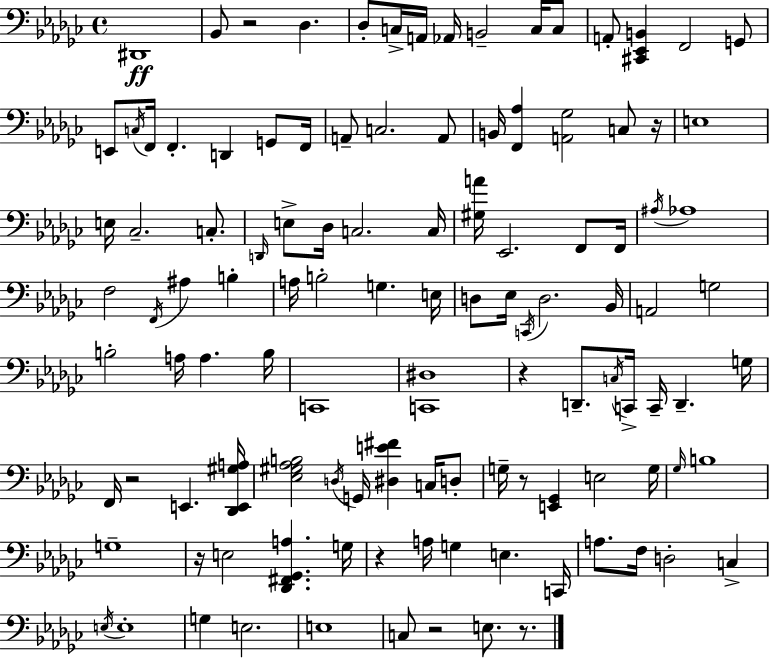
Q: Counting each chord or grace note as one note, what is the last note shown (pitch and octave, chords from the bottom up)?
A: E3